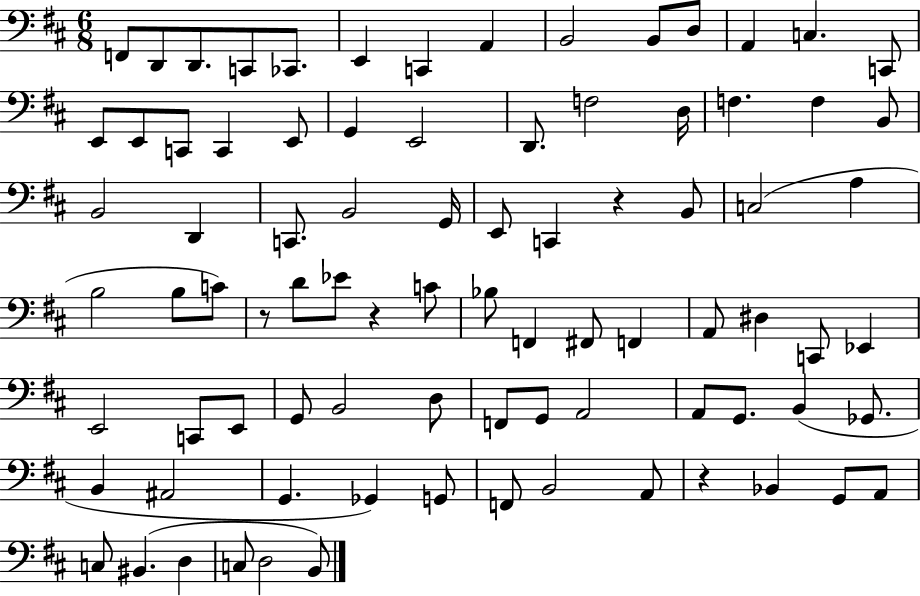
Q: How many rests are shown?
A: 4